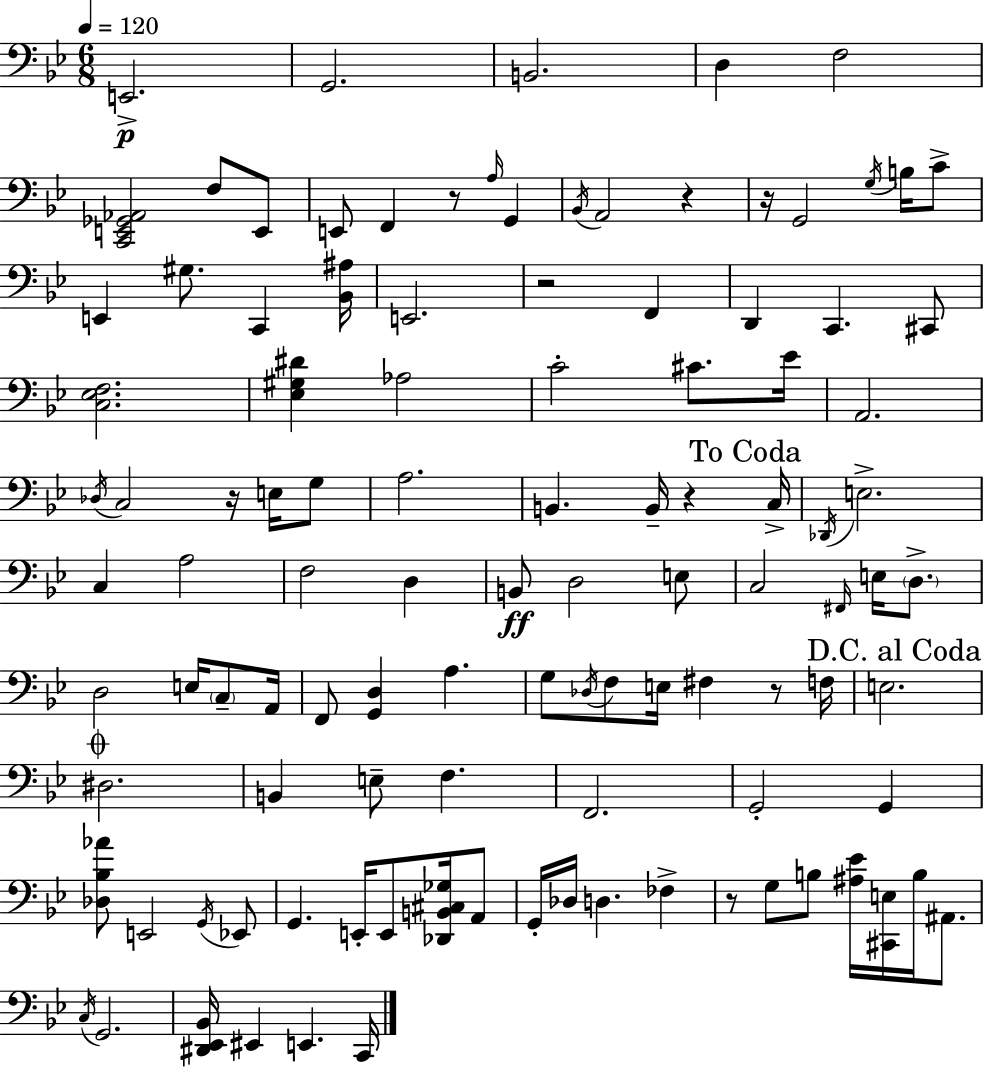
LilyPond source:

{
  \clef bass
  \numericTimeSignature
  \time 6/8
  \key bes \major
  \tempo 4 = 120
  e,2.->\p | g,2. | b,2. | d4 f2 | \break <c, e, ges, aes,>2 f8 e,8 | e,8 f,4 r8 \grace { a16 } g,4 | \acciaccatura { bes,16 } a,2 r4 | r16 g,2 \acciaccatura { g16 } b16 c'8-> | \break e,4 gis8. c,4 <bes, ais>16 | e,2. | r2 f,4 | d,4 c,4. cis,8 | \break <c ees f>2. | <ees gis dis'>4 aes2 | c'2-. cis'8. ees'16 | a,2. | \break \acciaccatura { des16 } c2 r16 e16 g8 | a2. | b,4. b,16-- r4 c16-> | \once \override Score.RehearsalMark.break-visibility = #begin-of-line-invisible \once \override Score.RehearsalMark.self-alignment-X = #RIGHT \mark "To Coda" \acciaccatura { des,16 } e2.-> | \break c4 a2 | f2 d4 | b,8\ff d2 e8 | c2 \grace { fis,16 } e16 \parenthesize d8.-> | \break d2 e16 \parenthesize c8-- a,16 | f,8 <g, d>4 a4. | g8 \acciaccatura { des16 } f8 e16 fis4 r8 f16 | e2. | \break \once \override Score.RehearsalMark.break-visibility = #begin-of-line-invisible \once \override Score.RehearsalMark.self-alignment-X = #RIGHT \mark "D.C. al Coda" <>^\markup { \musicglyph "scripts.coda" } dis2. | b,4 e8-- f4. | f,2. | g,2-. g,4 | \break <des bes aes'>8 e,2 \acciaccatura { g,16 } ees,8 | g,4. e,16-. e,8 <des, b, cis ges>16 a,8 | g,16-. des16 d4. fes4-> | r8 g8 b8 <ais ees'>16 <cis, e>16 b16 ais,8. | \break \acciaccatura { c16 } g,2. | <dis, ees, bes,>16 eis,4 e,4. c,16 | \bar "|."
}